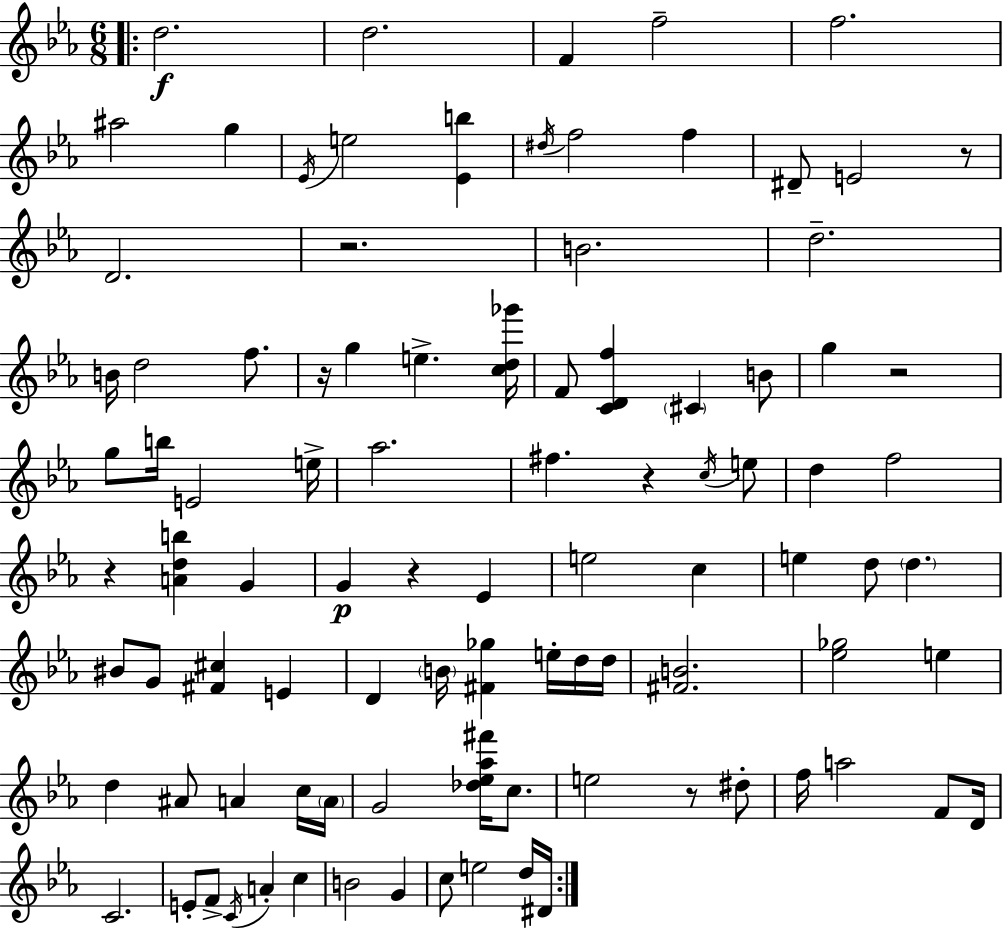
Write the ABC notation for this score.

X:1
T:
M:6/8
L:1/8
K:Eb
|: !f!d6 | d6 | F2 !tenuto!f4 | f6 |
^a4 g2 | {/E/2} =e4 [_E=b]2 | {/^d/2} f4 f2 | !tenuto!^D =E4 z |
D6 | z6 | =B6 | !tenuto!d6 |
=B/2 d4 f3/2 | z/2 g2 !accent!=e3 [cd_g']/2 | F [CDf]2 ^C2 =B | g2 z4 |
g =b/2 =E4 !accent!=e/2 | a6 | ^f3 z2 {/c/2} =e | d2 f4 |
z2 [=Ad=b]2 G2 | !p!G2 z2 E2 | =e4 c2 | =e2 d d3 |
^B G [^F^c]2 =E2 | D2 =B/2 [^F_g]2 .=e/2 d/2 d/2 | [^F=B]6 | [e_g]4 =e2 |
d2 ^A =A2 c/2 =A/2 | G4 [_dea^f']/2 c3/2 | =e4 z .^d | f/2 =a4 F D/2 |
C6 | .=E !accent!F {/C/2} .=A2 c2 | =B4 G2 | c =e4 d/2 ^D/2 :|